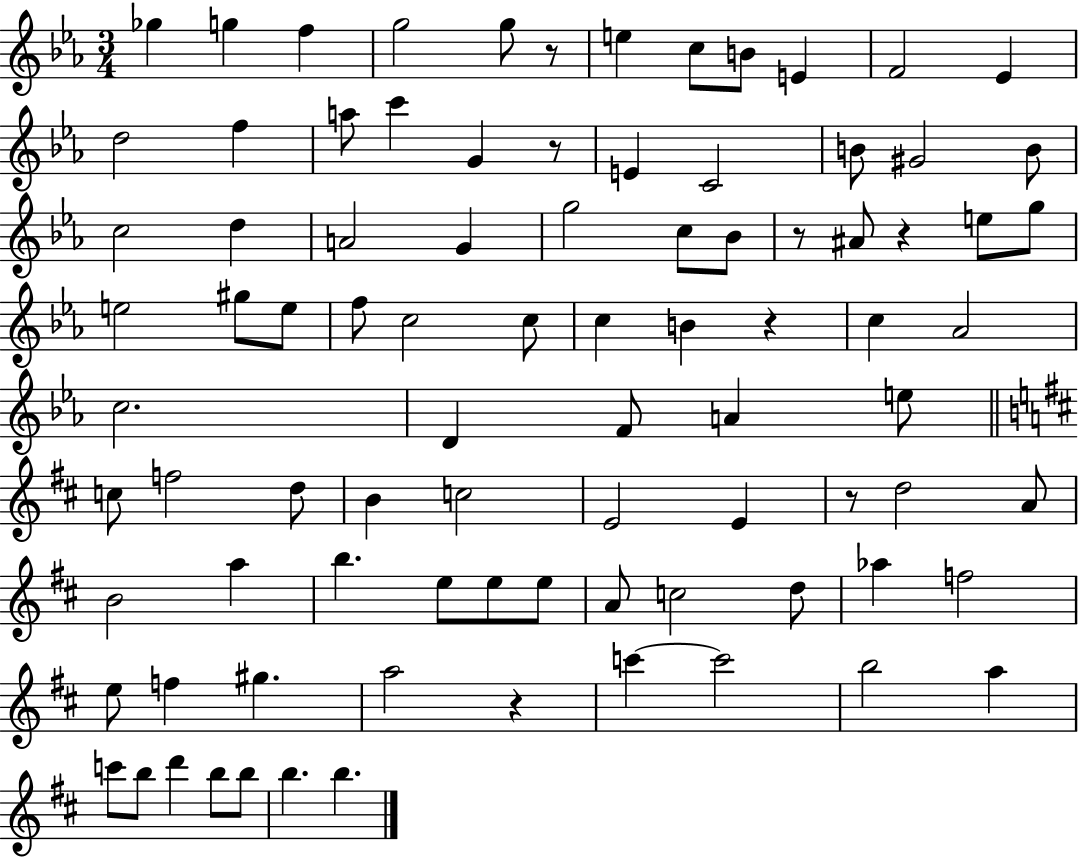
Gb5/q G5/q F5/q G5/h G5/e R/e E5/q C5/e B4/e E4/q F4/h Eb4/q D5/h F5/q A5/e C6/q G4/q R/e E4/q C4/h B4/e G#4/h B4/e C5/h D5/q A4/h G4/q G5/h C5/e Bb4/e R/e A#4/e R/q E5/e G5/e E5/h G#5/e E5/e F5/e C5/h C5/e C5/q B4/q R/q C5/q Ab4/h C5/h. D4/q F4/e A4/q E5/e C5/e F5/h D5/e B4/q C5/h E4/h E4/q R/e D5/h A4/e B4/h A5/q B5/q. E5/e E5/e E5/e A4/e C5/h D5/e Ab5/q F5/h E5/e F5/q G#5/q. A5/h R/q C6/q C6/h B5/h A5/q C6/e B5/e D6/q B5/e B5/e B5/q. B5/q.